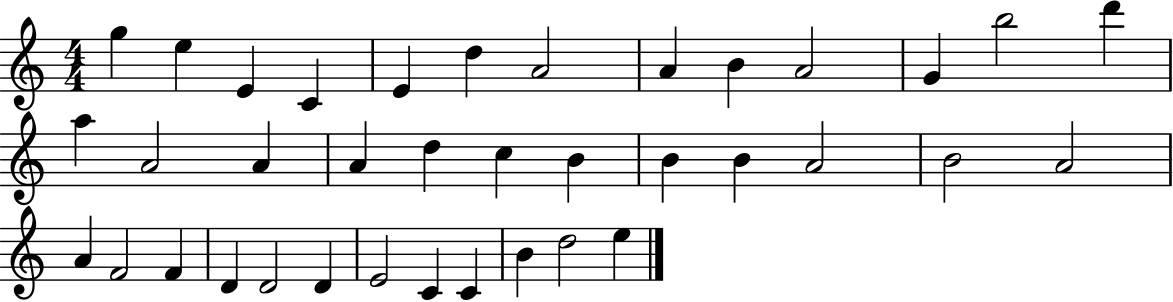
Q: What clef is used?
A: treble